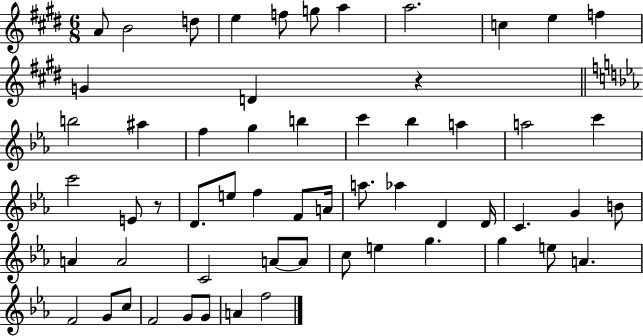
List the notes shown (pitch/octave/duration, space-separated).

A4/e B4/h D5/e E5/q F5/e G5/e A5/q A5/h. C5/q E5/q F5/q G4/q D4/q R/q B5/h A#5/q F5/q G5/q B5/q C6/q Bb5/q A5/q A5/h C6/q C6/h E4/e R/e D4/e. E5/e F5/q F4/e A4/s A5/e. Ab5/q D4/q D4/s C4/q. G4/q B4/e A4/q A4/h C4/h A4/e A4/e C5/e E5/q G5/q. G5/q E5/e A4/q. F4/h G4/e C5/e F4/h G4/e G4/e A4/q F5/h